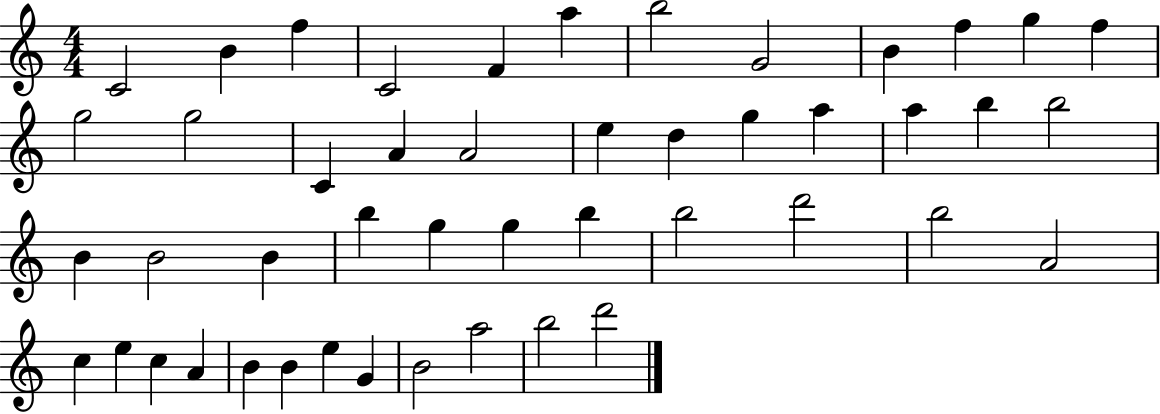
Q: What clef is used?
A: treble